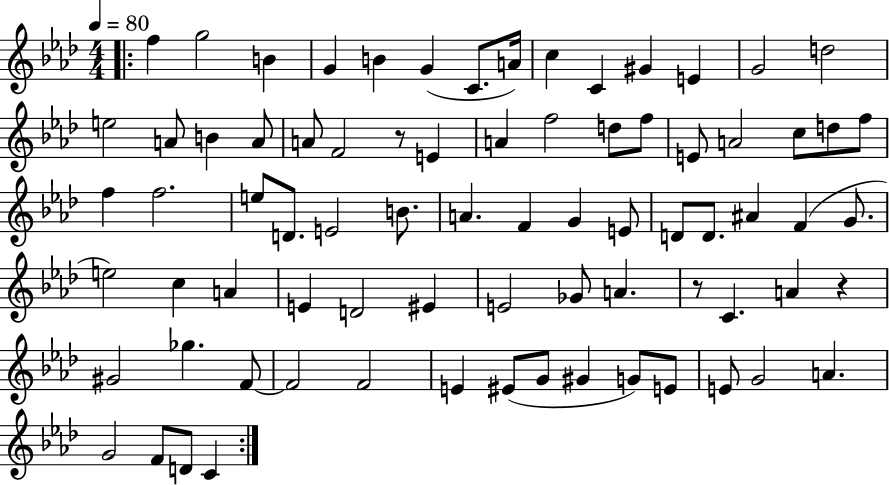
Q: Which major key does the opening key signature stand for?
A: Ab major